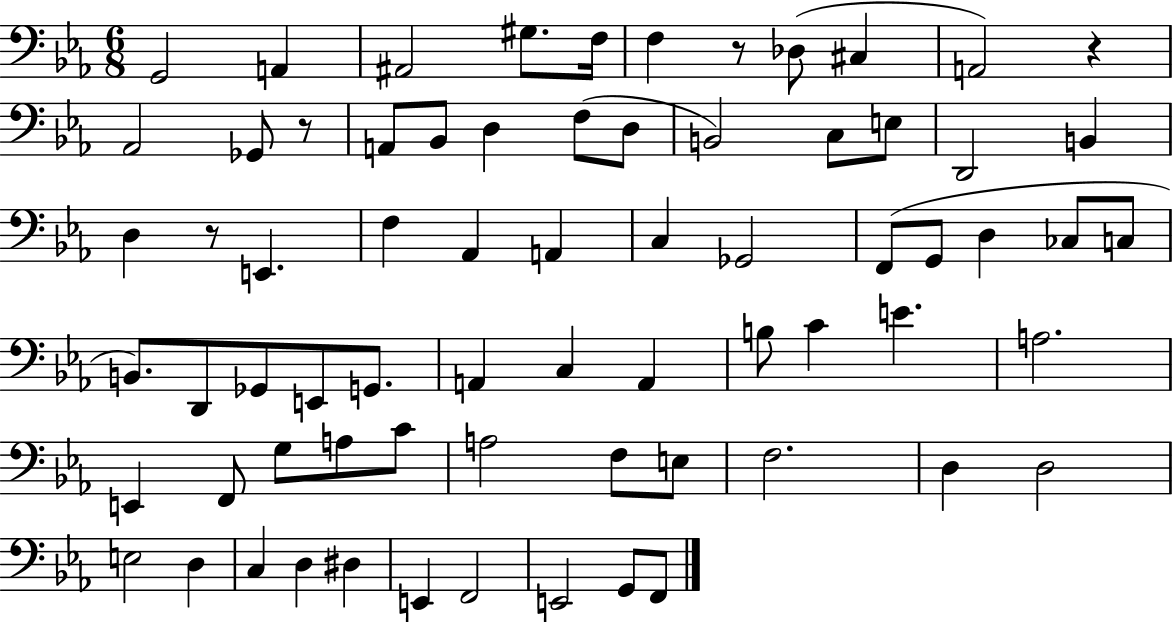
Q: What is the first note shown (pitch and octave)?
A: G2